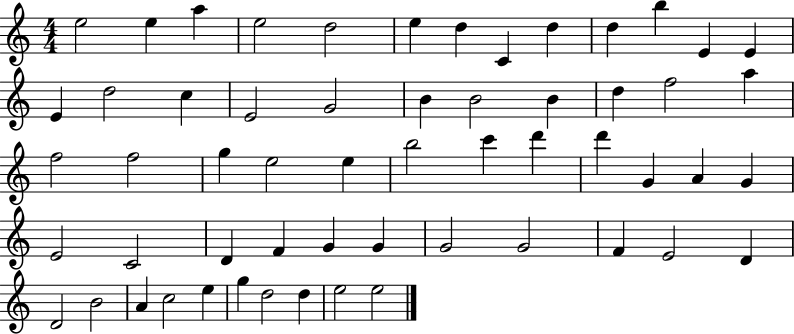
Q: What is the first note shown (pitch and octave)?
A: E5